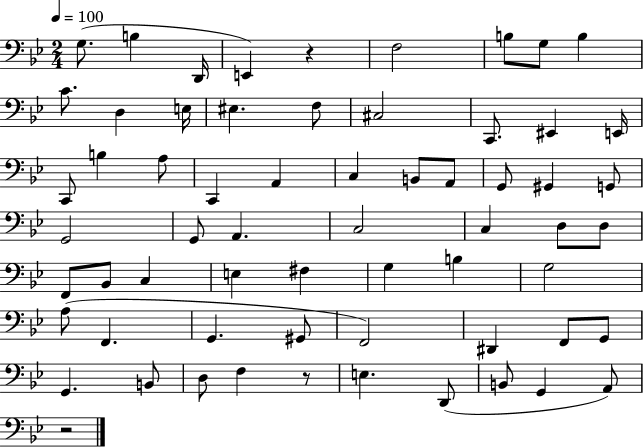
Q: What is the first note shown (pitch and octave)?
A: G3